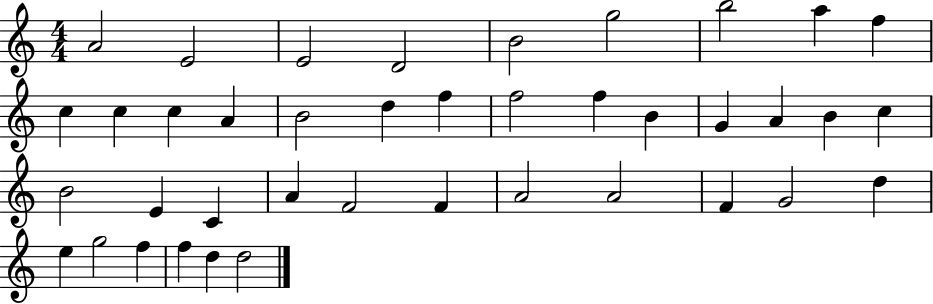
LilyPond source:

{
  \clef treble
  \numericTimeSignature
  \time 4/4
  \key c \major
  a'2 e'2 | e'2 d'2 | b'2 g''2 | b''2 a''4 f''4 | \break c''4 c''4 c''4 a'4 | b'2 d''4 f''4 | f''2 f''4 b'4 | g'4 a'4 b'4 c''4 | \break b'2 e'4 c'4 | a'4 f'2 f'4 | a'2 a'2 | f'4 g'2 d''4 | \break e''4 g''2 f''4 | f''4 d''4 d''2 | \bar "|."
}